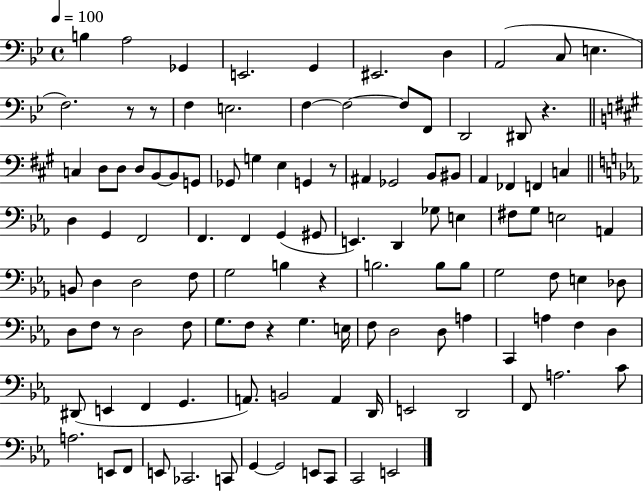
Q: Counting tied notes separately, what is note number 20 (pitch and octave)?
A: C3